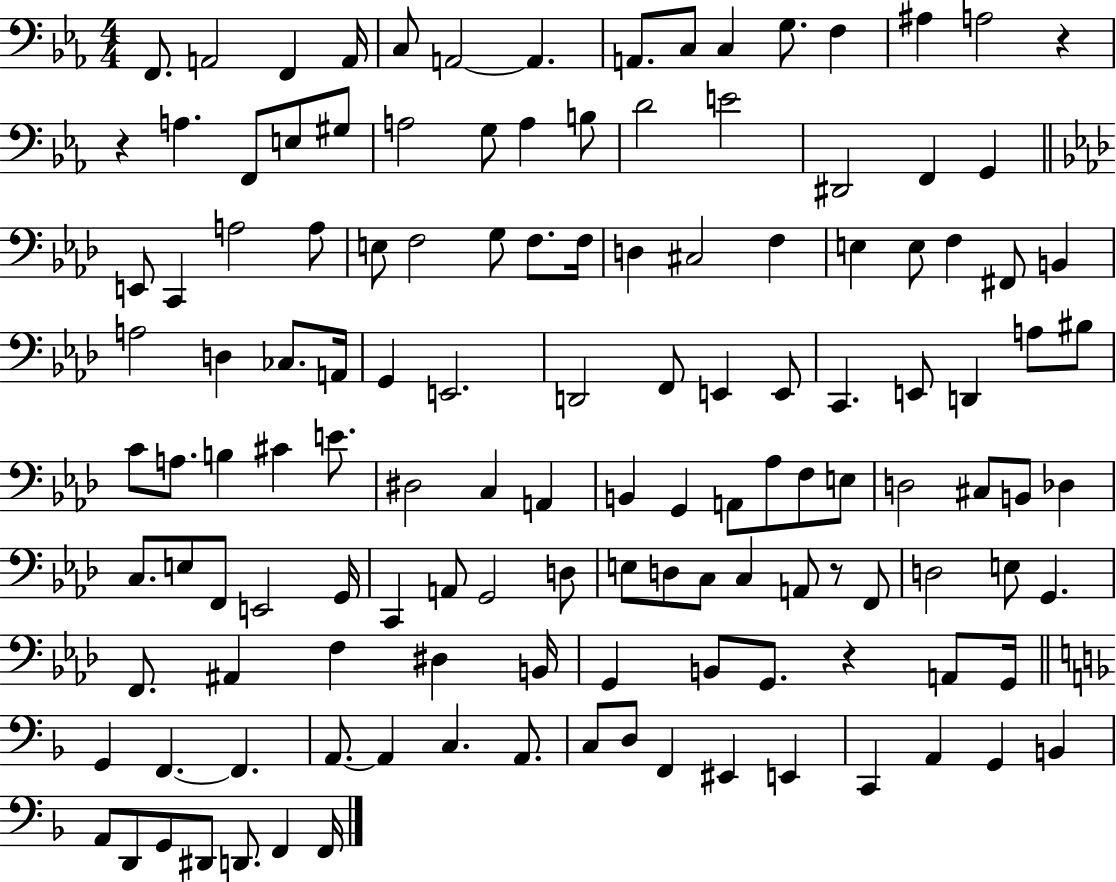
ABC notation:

X:1
T:
M:4/4
L:1/8
K:Eb clef=bass
F,,3/2 =A,,4 F,,2 =A,,/2 | C, =A,,4- =A,,3 | =A,,3/2 C, C,2 G,3/2 F,2 | ^A,2 =A,4 z2 |
z2 =A,3 F,, =E, ^G, | =A,4 G, =A,2 =B, | D4 =E4 | ^D,,4 F,,2 G,,2 ||
K:Ab clef=bass
=E,, C,,2 =A,4 =A, | =E, F,4 G, F,3/2 F,/2 | =D,2 ^C,4 F,2 | =E,2 =E, F,2 ^F,, =B,,2 |
=A,4 =D,2 _C,3/2 =A,,/2 | G,,2 =E,,6 | =D,,4 F,, =E,,2 =E,, | C,,3 =E,, =D,,2 =A, ^B, |
C =A,3/2 =B,2 ^C2 =E3/2 | ^D,4 C,2 =A,,2 | =B,,2 G,,2 =A,, _A, F, =E, | =D,4 ^C, =B,, _D,2 |
C,3/2 =E, F,, =E,,4 G,,/2 | C,,2 =A,, G,,4 =D, | =E, =D, C, C,2 =A,, z F,, | =D,4 =E, G,,3 |
F,,3/2 ^A,,2 F,2 ^D,2 =B,,/2 | G,,2 =B,, G,,3/2 z2 =A,, G,,/2 ||
K:F clef=bass
G,,2 F,,3- F,,3 | A,,3/2- A,,2 C,3 A,,3/2 | C, D, F,,2 ^E,,2 =E,,2 | C,,2 A,,2 G,,2 =B,,2 |
A,, D,, G,, ^D,, =D,,3/2 F,,2 F,,/2 |]